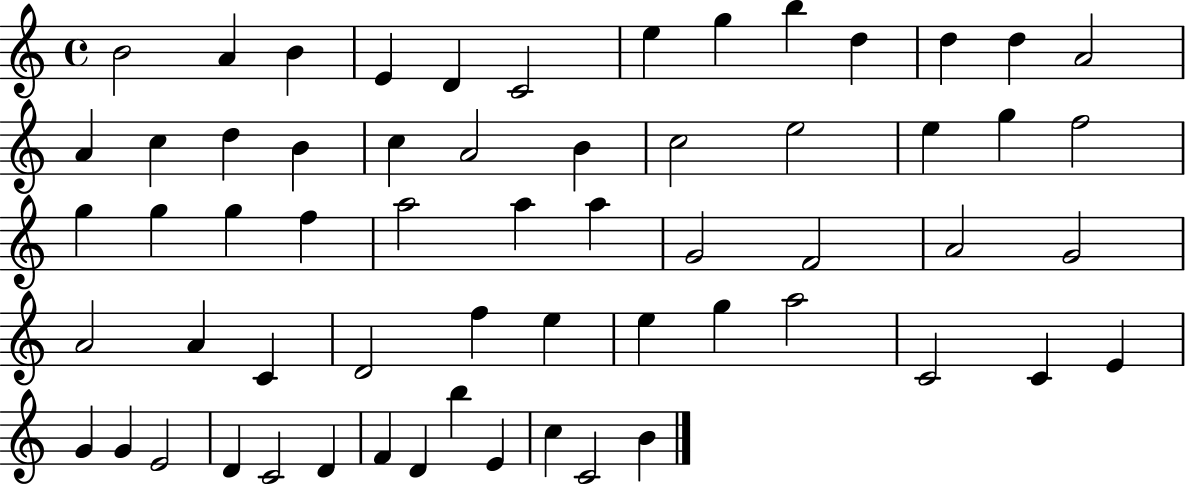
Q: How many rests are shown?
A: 0